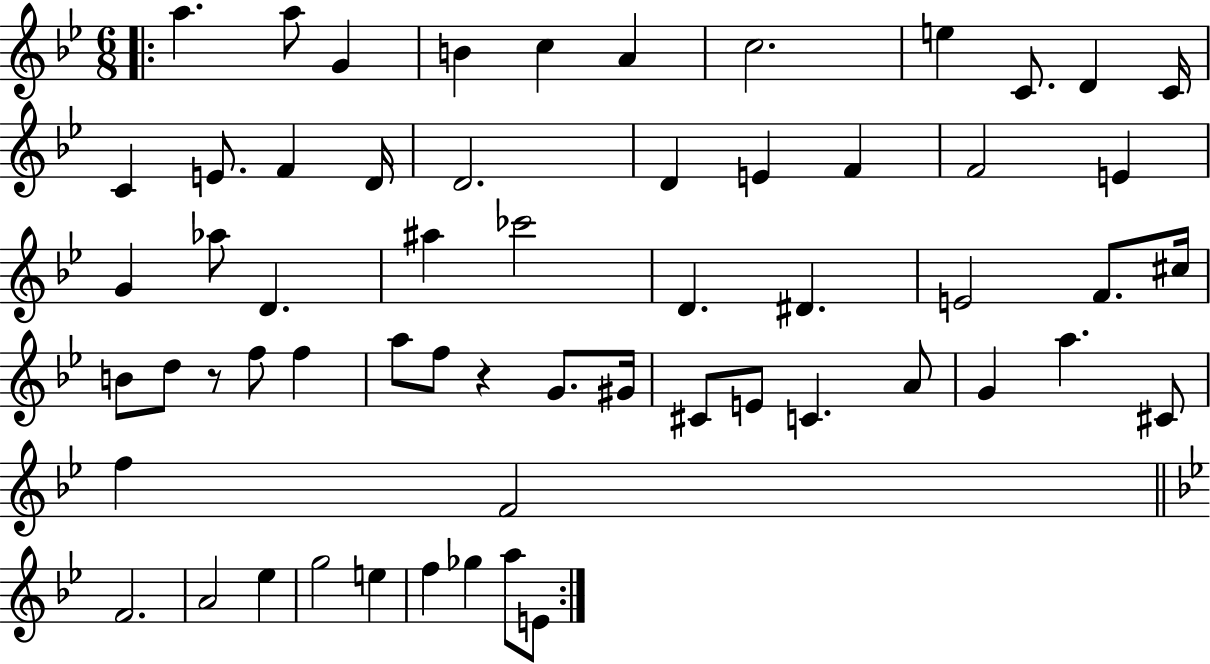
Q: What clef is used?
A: treble